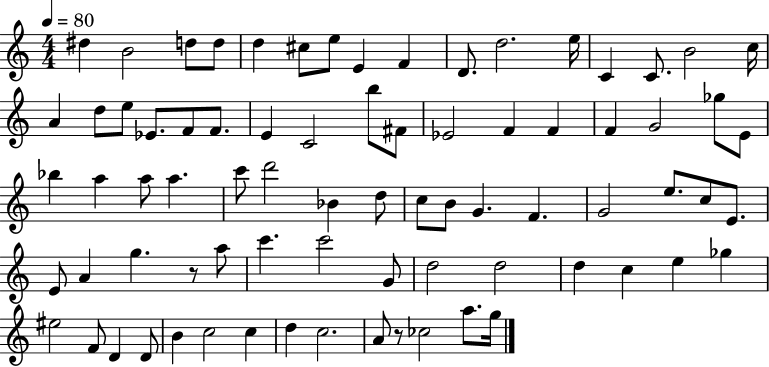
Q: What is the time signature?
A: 4/4